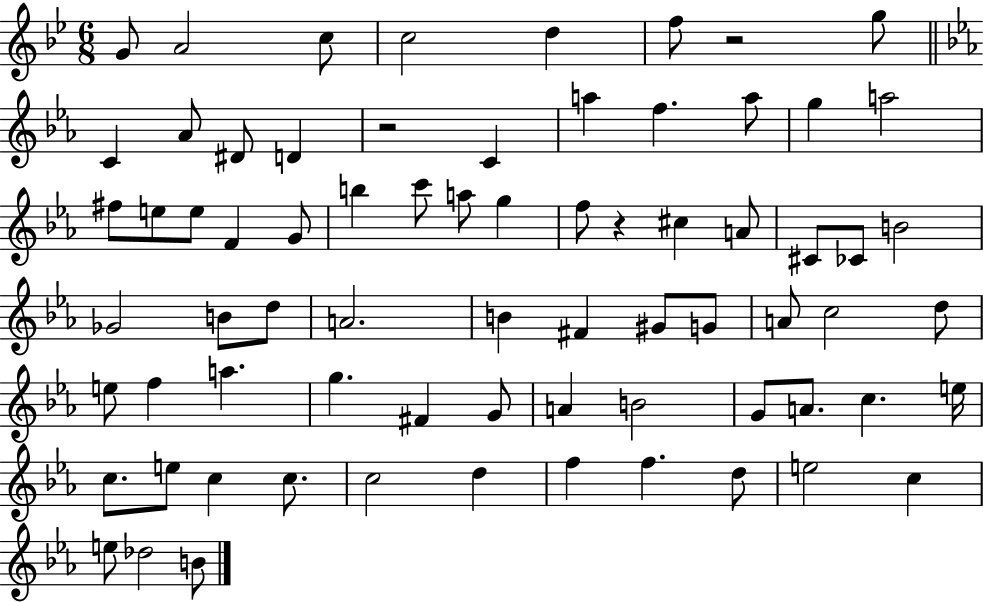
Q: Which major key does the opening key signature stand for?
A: Bb major